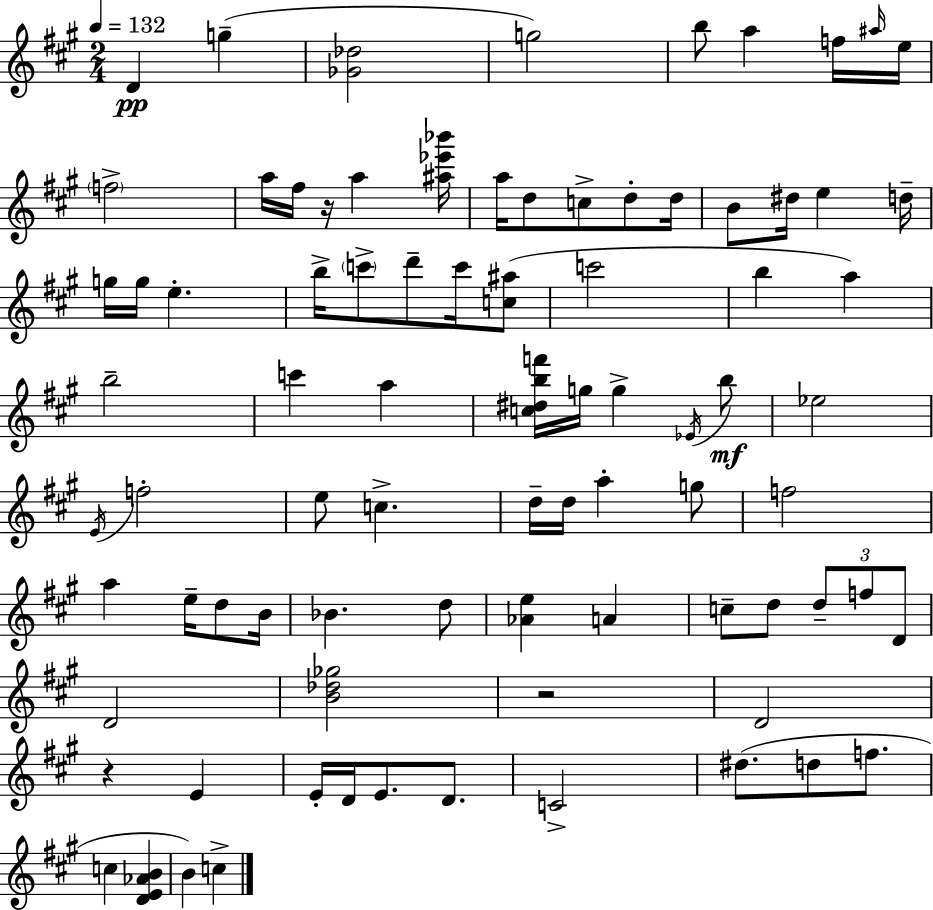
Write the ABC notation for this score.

X:1
T:
M:2/4
L:1/8
Q:1/4=132
K:A
!pp!D2 (!tenuto!=g2 | [_G_d]4 | =g4) | b a2 =f/2 {^a/2} e/2 |
!accent!=f4 | a/2 f/2 z/2 a2 [^a_e'_b']/2 | a/2 d !accent!=c .d d/2 | B ^d/2 e2 !tenuto!=d/2 |
=g/2 =g/2 .e3 | !accent!b/2 !accent!=c' !tenuto!d' =c'/2 ([=c^a] | =c'4 | b2 a2) |
!tenuto!b4 | =c'2 a2 | [=c^db=f']/2 =g/2 !accent!=g2 {/_E/2} !mf!b | _e4 |
{/E/2} .=f4 | e !accent!=c3 | !tenuto!d/2 d/2 .a2 =g | =f4 |
a2 !tenuto!e/2 d B/2 | _B3 d | [_Ae]2 =A2 | !tenuto!=c d (3!tenuto!d =f D |
D4 | [B_d_g]4 | z4 | D4 |
z2 E2 | .E/2 D/2 E3/2 D3/2 | !accent!=C4 | (^d3/2 =d =f3/2 |
=c2 [DE_AB]2 | B2) !accent!=c2 |]